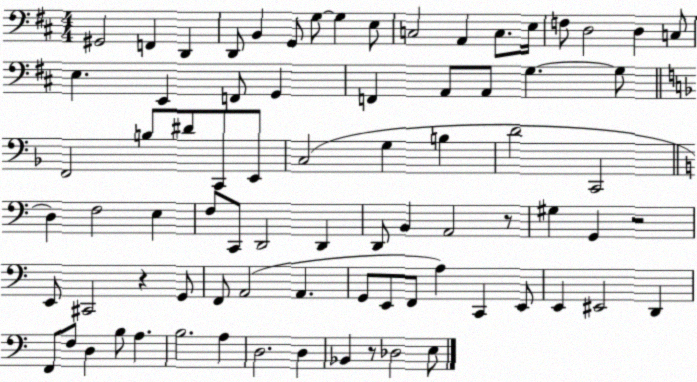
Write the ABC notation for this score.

X:1
T:
M:4/4
L:1/8
K:D clef=bass
^G,,4 =F,,2 D,,2 | D,, B,,2 G,, G,- G,2 E, | =C,4 A,,2 =C,3/2 E,/2 | =F, D,4 D,2 =C, |
E,3 E,,2 =F,, G,,2 | =F,,2 A,, A,, G,3- G, ||
K:Dm clef=bass
F,,4 =B, ^D C,, E,, | (C,4 G,2 =B,2 | D4 C,,4 ||
K:Am clef=bass
D,2) F,4 E,2 | F, C,, D,,4 D,,2 | D,, B,,2 A,,4 z | ^G,2 =G,,2 z4 |
E,, ^C,,4 z2 G,, | F,, (A,,4 A,,3 | G,, E,, F,, A,2) C,,2 E,, | E,,2 ^E,,4 D,,2 |
F,, F, D,2 B, A,3 | B,6 A,2 | D,6 D,2 | _B,,2 z _D,4 E, |]